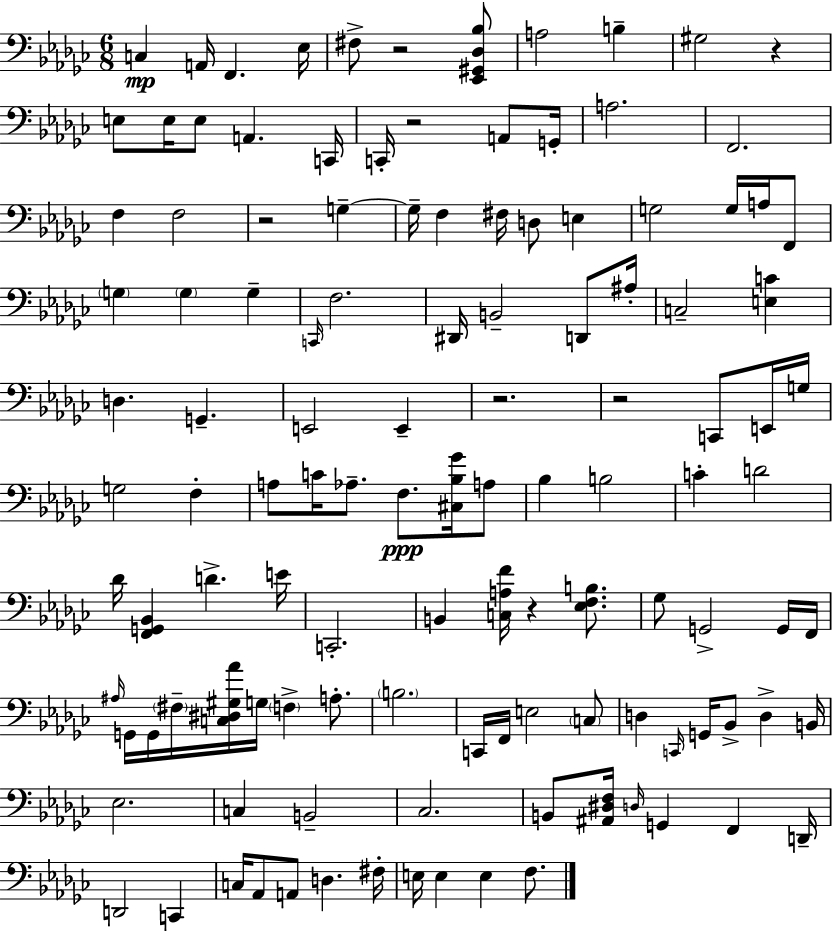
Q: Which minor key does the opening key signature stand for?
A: Eb minor